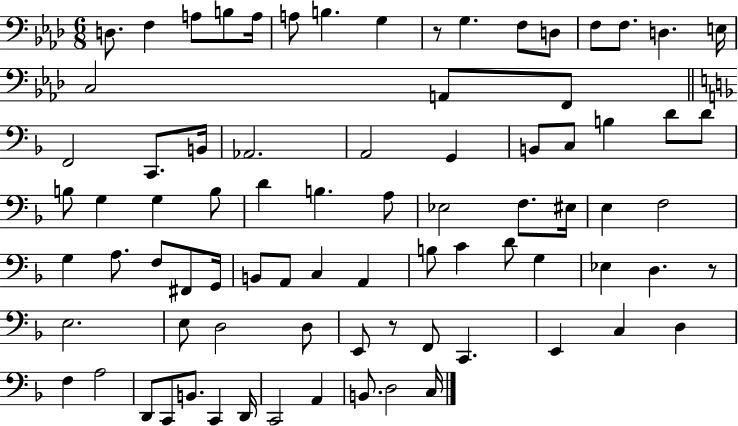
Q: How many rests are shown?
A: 3